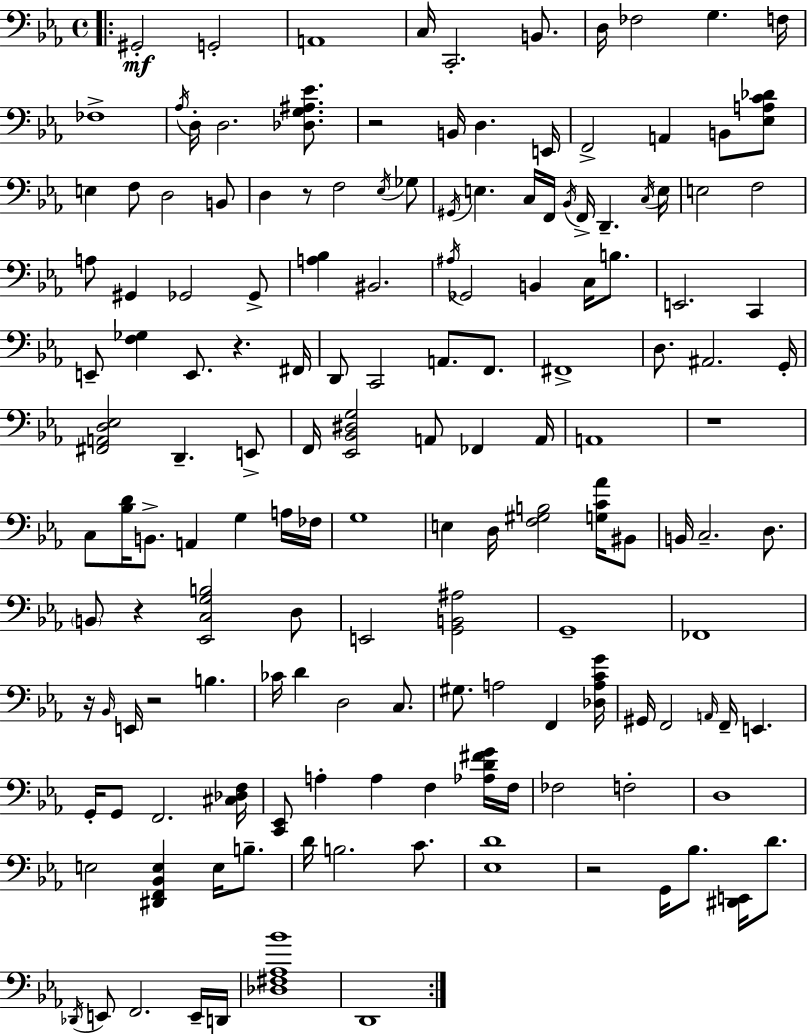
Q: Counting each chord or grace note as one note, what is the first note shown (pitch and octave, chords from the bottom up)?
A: G#2